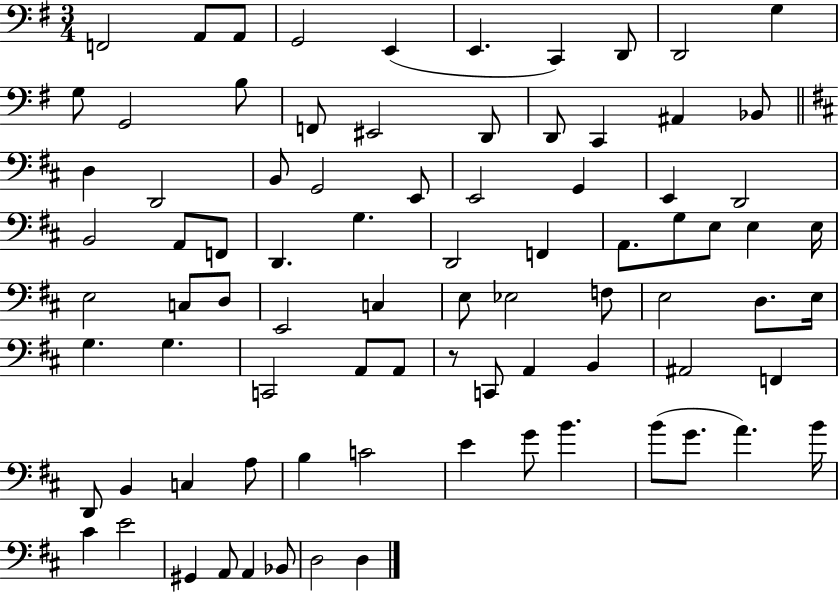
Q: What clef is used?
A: bass